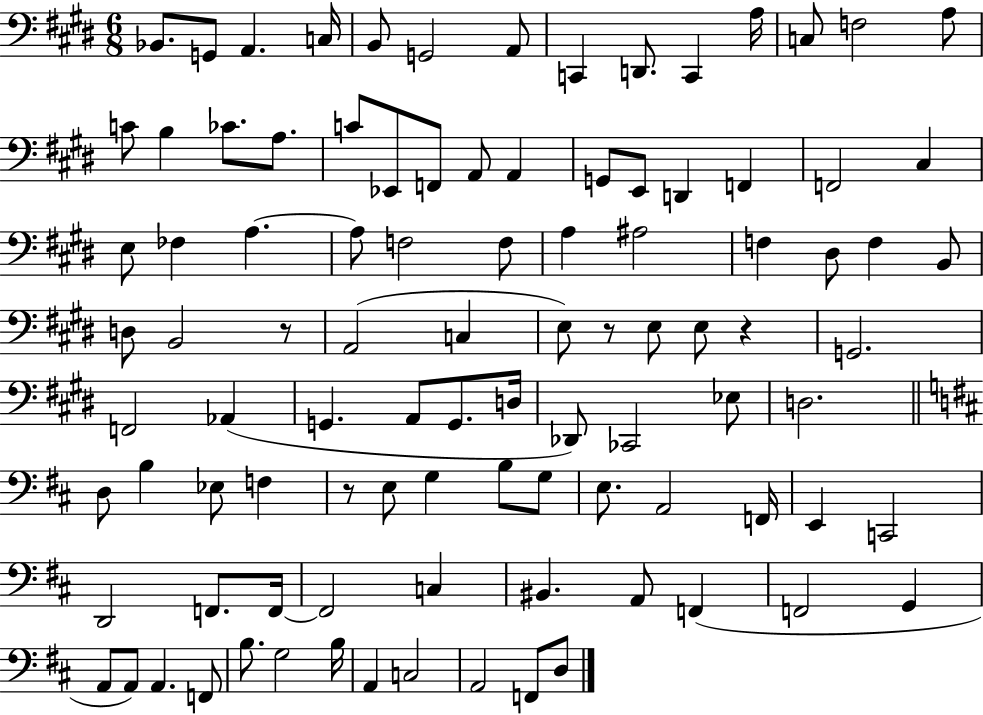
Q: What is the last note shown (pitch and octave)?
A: D3